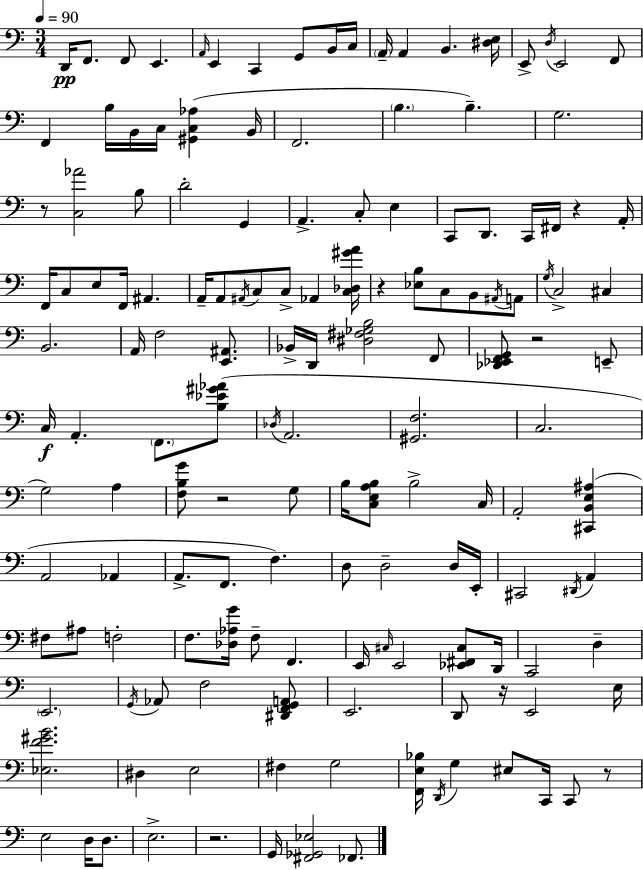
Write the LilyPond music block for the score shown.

{
  \clef bass
  \numericTimeSignature
  \time 3/4
  \key c \major
  \tempo 4 = 90
  d,16\pp f,8. f,8 e,4. | \grace { a,16 } e,4 c,4 g,8 b,16 c16 | \parenthesize a,16-- a,4 b,4. <dis e>16 | e,8-> \acciaccatura { d16 } e,2 f,8 | \break f,4 b16 b,16 c16 <gis, c aes>4( b,16 | f,2. | \parenthesize b4. b4.--) | g2. | \break r8 <c aes'>2 b8 | d'2-. g,4 | a,4.-> c8-. e4 | c,8 d,8. c,16 fis,16 r4 a,16-. | \break f,16 c8 e8 f,16 ais,4. | a,16-- a,8 \acciaccatura { ais,16 } c8 c8-> aes,4 <c des gis' a'>16 | r4 <ees b>8 c8 b,8 \acciaccatura { ais,16 } a,8 | \acciaccatura { g16 } c2-> cis4 | \break b,2. | a,16 f2 <e, ais,>8. | bes,16-> d,16 <dis fis ges b>2 f,8 | <des, ees, f, g,>8 r2 e,8-- | \break c16\f a,4.-. \parenthesize f,8. <b ees' gis' aes'>8( | \acciaccatura { des16 } a,2. | <gis, f>2. | c2. | \break g2) a4 | <f b g'>8 r2 g8 | b16 <c e a b>8 b2-> c16 | a,2-. <cis, b, e ais>4( | \break a,2 aes,4 | a,8.-> f,8. f4.) | d8 d2-- d16 e,16-. | cis,2 \acciaccatura { dis,16 } a,4 | \break fis8 ais8 f2-. | f8. <des aes g'>16 f8-- f,4. | e,16 \grace { cis16 } e,2 <ees, fis, cis>8 d,16 | c,2 d4-- | \break \parenthesize e,2. | \acciaccatura { g,16 } aes,8 f2 <dis, f, g, a,>8 | e,2. | d,8 r16 e,2 e16 | \break <ees f' gis' b'>2. | dis4 e2 | fis4 g2 | <f, e bes>16 \acciaccatura { d,16 } g4 eis8 c,16 c,8 r8 | \break e2 d16 d8. | e2.-> | r2. | g,16 <fis, ges, ees>2 fes,8. | \break \bar "|."
}